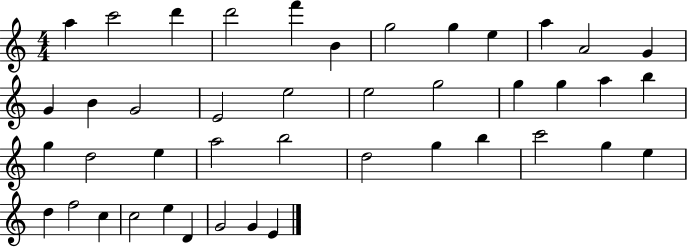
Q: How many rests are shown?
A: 0